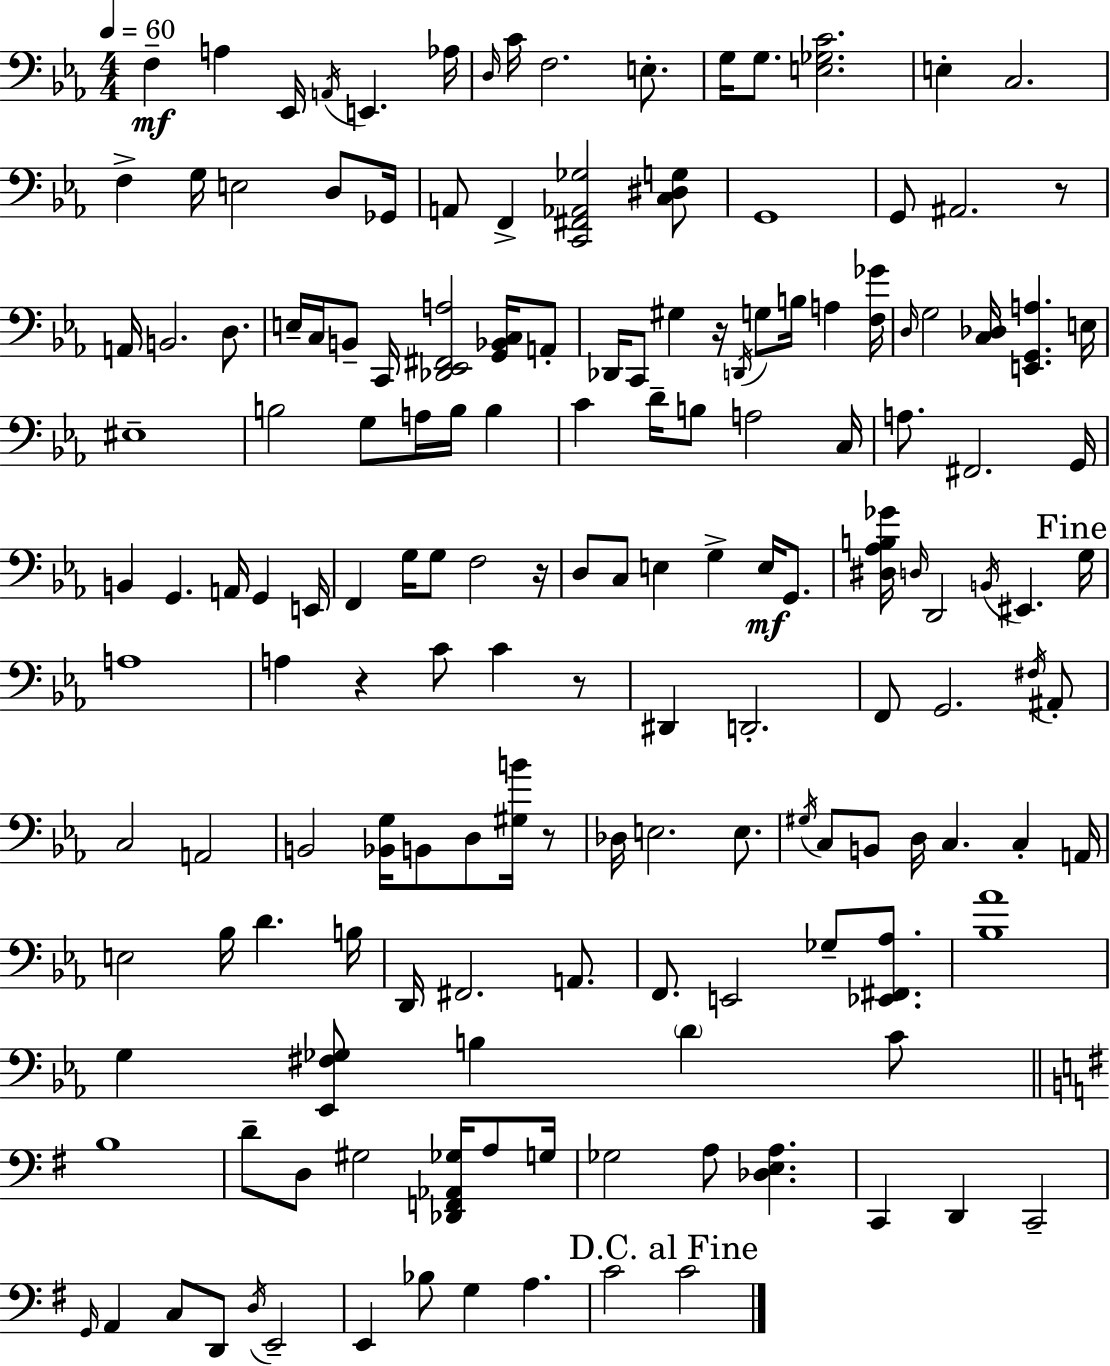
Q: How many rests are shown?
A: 6